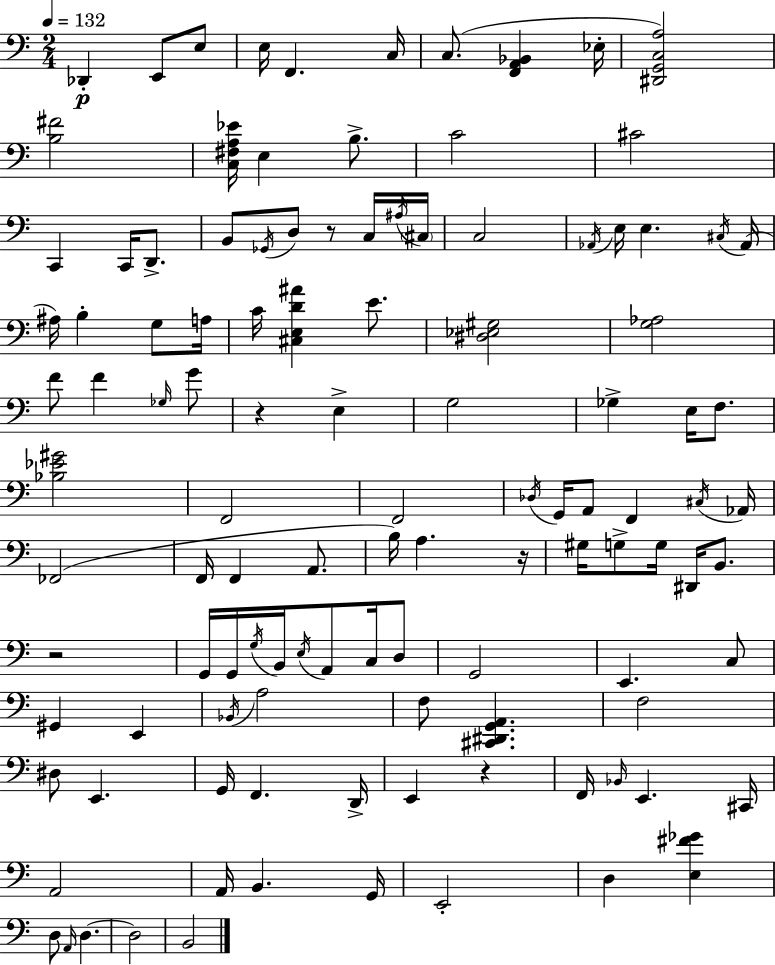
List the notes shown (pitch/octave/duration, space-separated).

Db2/q E2/e E3/e E3/s F2/q. C3/s C3/e. [F2,A2,Bb2]/q Eb3/s [D#2,G2,C3,A3]/h [B3,F#4]/h [C3,F#3,A3,Eb4]/s E3/q B3/e. C4/h C#4/h C2/q C2/s D2/e. B2/e {Gb2/s} D3/e R/e C3/s {A#3/s} C#3/s C3/h {Ab2/s} E3/s E3/q. {C#3/s} Ab2/s A#3/s B3/q G3/e A3/s C4/s [C#3,E3,D4,A#4]/q E4/e. [D#3,Eb3,G#3]/h [G3,Ab3]/h F4/e F4/q {Gb3/s} G4/e R/q E3/q G3/h Gb3/q E3/s F3/e. [Bb3,Eb4,G#4]/h F2/h F2/h {Db3/s} G2/s A2/e F2/q {C#3/s} Ab2/s Fb2/h F2/s F2/q A2/e. B3/s A3/q. R/s G#3/s G3/e G3/s D#2/s B2/e. R/h G2/s G2/s {G3/s} B2/s {E3/s} A2/e C3/s D3/e G2/h E2/q. C3/e G#2/q E2/q {Bb2/s} A3/h F3/e [C#2,D#2,G2,A2]/q. F3/h D#3/e E2/q. G2/s F2/q. D2/s E2/q R/q F2/s {Bb2/s} E2/q. C#2/s A2/h A2/s B2/q. G2/s E2/h D3/q [E3,F#4,Gb4]/q D3/e {A2/s} D3/q. D3/h B2/h